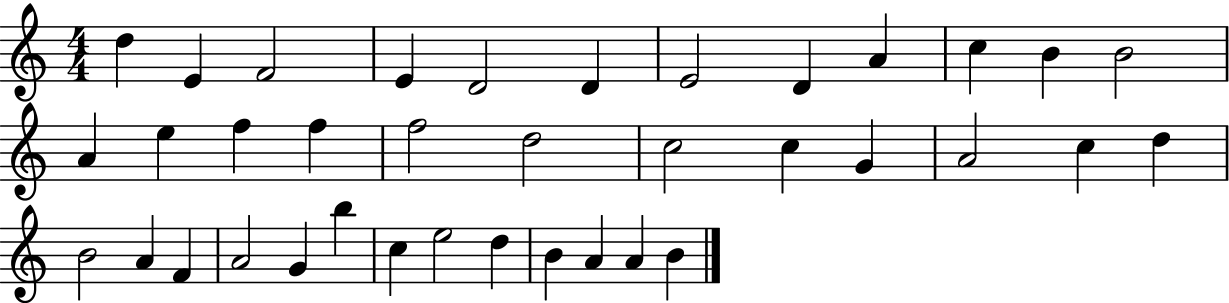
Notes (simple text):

D5/q E4/q F4/h E4/q D4/h D4/q E4/h D4/q A4/q C5/q B4/q B4/h A4/q E5/q F5/q F5/q F5/h D5/h C5/h C5/q G4/q A4/h C5/q D5/q B4/h A4/q F4/q A4/h G4/q B5/q C5/q E5/h D5/q B4/q A4/q A4/q B4/q